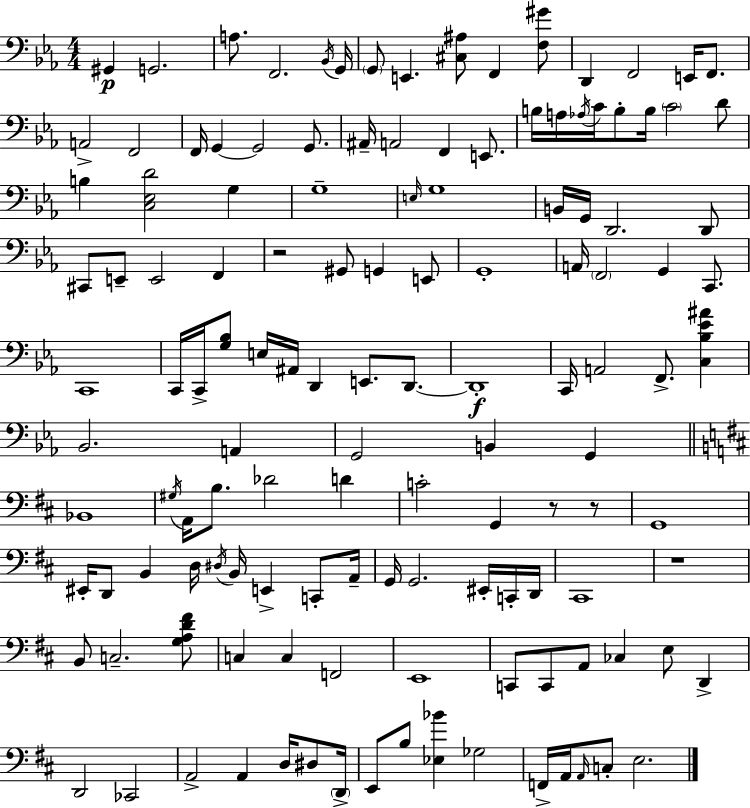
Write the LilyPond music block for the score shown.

{
  \clef bass
  \numericTimeSignature
  \time 4/4
  \key ees \major
  gis,4\p g,2. | a8. f,2. \acciaccatura { bes,16 } g,16 | \parenthesize g,8 e,4. <cis ais>8 f,4 <f gis'>8 | d,4 f,2 e,16 f,8. | \break a,2-> f,2 | f,16 g,4~ g,2 g,8. | ais,16-- a,2 f,4 e,8. | b16 a16 \acciaccatura { aes16 } c'16 b8-. b16 \parenthesize c'2 d'8 | \break b4 <c ees d'>2 g4 | g1-- | \grace { e16 } g1 | b,16 g,16 d,2. d,8 | \break cis,8 e,8-- e,2 f,4 | r2 gis,8 g,4 e,8 | g,1-. | a,16 \parenthesize f,2 g,4 c,8. | \break c,1 | c,16 c,16-> <g bes>8 e16 ais,16 d,4 e,8. d,8.~ | d,1-.\f | c,16 a,2 f,8.-> <c bes ees' ais'>4 | \break bes,2. a,4 | g,2 b,4 g,4 | \bar "||" \break \key b \minor bes,1 | \acciaccatura { gis16 } a,16 b8. des'2 d'4 | c'2-. g,4 r8 r8 | g,1 | \break eis,16-. d,8 b,4 d16 \acciaccatura { dis16 } b,16 e,4-> c,8-. a,16-- | g,16 g,2. eis,16-. c,16-. d,16 | cis,1 | r1 | \break b,8 c2.-- <g a d' fis'>8 | c4 c4 f,2 | e,1 | c,8 c,8 a,8 ces4 e8 d,4-> | \break d,2 ces,2 | a,2-> a,4 d16 dis8 \parenthesize d,16-> | e,8 b8 <ees bes'>4 ges2 | f,16-> a,16 \grace { a,16 } c8-. e2. | \break \bar "|."
}